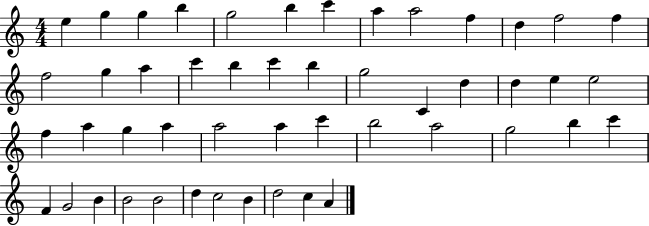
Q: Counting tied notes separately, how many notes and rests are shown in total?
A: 49